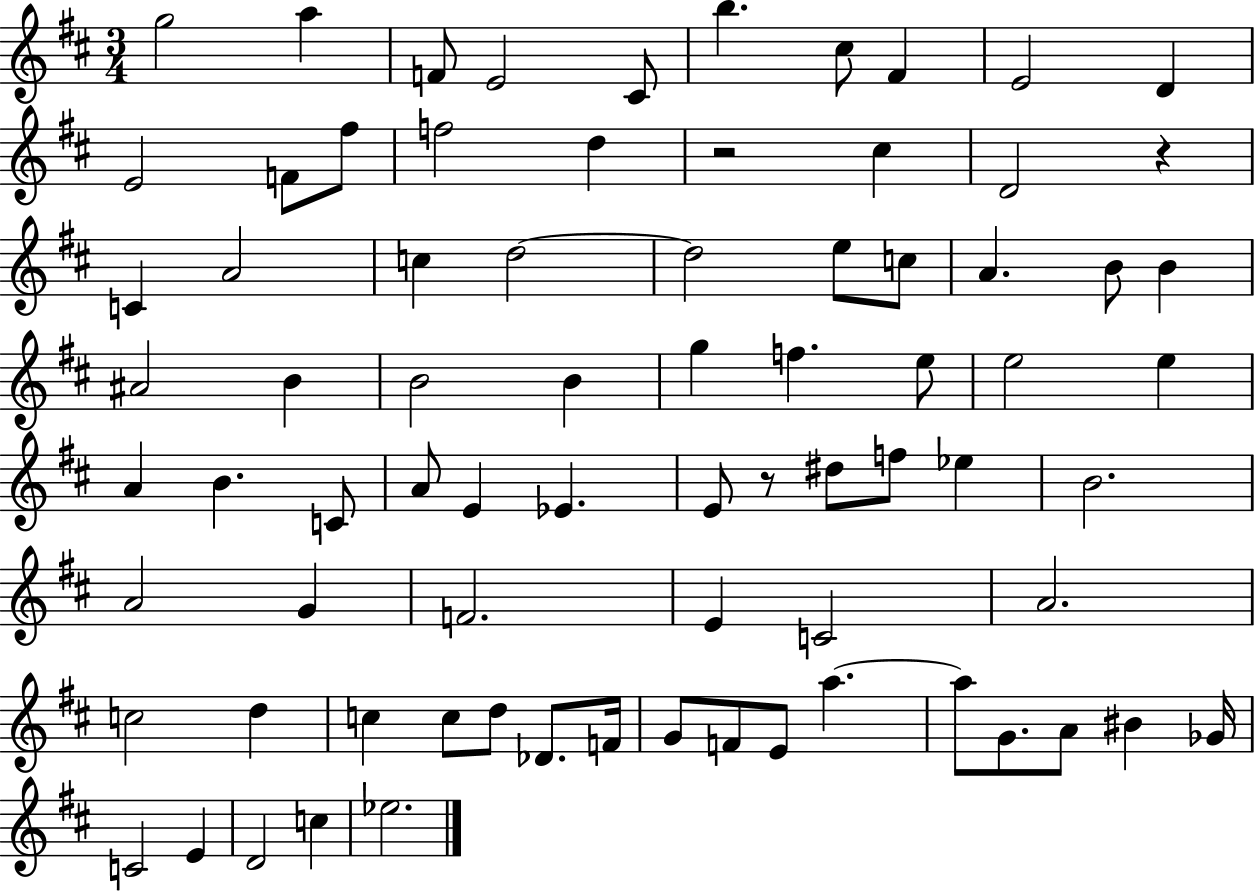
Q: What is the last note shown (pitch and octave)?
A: Eb5